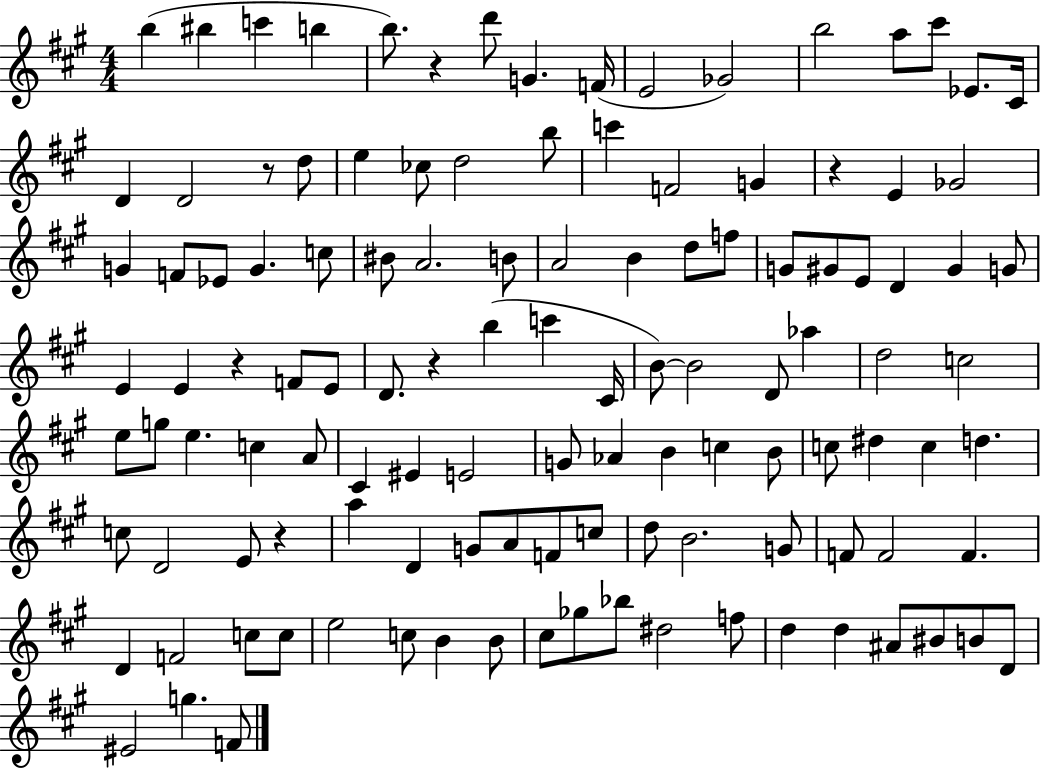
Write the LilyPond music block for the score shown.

{
  \clef treble
  \numericTimeSignature
  \time 4/4
  \key a \major
  b''4( bis''4 c'''4 b''4 | b''8.) r4 d'''8 g'4. f'16( | e'2 ges'2) | b''2 a''8 cis'''8 ees'8. cis'16 | \break d'4 d'2 r8 d''8 | e''4 ces''8 d''2 b''8 | c'''4 f'2 g'4 | r4 e'4 ges'2 | \break g'4 f'8 ees'8 g'4. c''8 | bis'8 a'2. b'8 | a'2 b'4 d''8 f''8 | g'8 gis'8 e'8 d'4 gis'4 g'8 | \break e'4 e'4 r4 f'8 e'8 | d'8. r4 b''4( c'''4 cis'16 | b'8~) b'2 d'8 aes''4 | d''2 c''2 | \break e''8 g''8 e''4. c''4 a'8 | cis'4 eis'4 e'2 | g'8 aes'4 b'4 c''4 b'8 | c''8 dis''4 c''4 d''4. | \break c''8 d'2 e'8 r4 | a''4 d'4 g'8 a'8 f'8 c''8 | d''8 b'2. g'8 | f'8 f'2 f'4. | \break d'4 f'2 c''8 c''8 | e''2 c''8 b'4 b'8 | cis''8 ges''8 bes''8 dis''2 f''8 | d''4 d''4 ais'8 bis'8 b'8 d'8 | \break eis'2 g''4. f'8 | \bar "|."
}